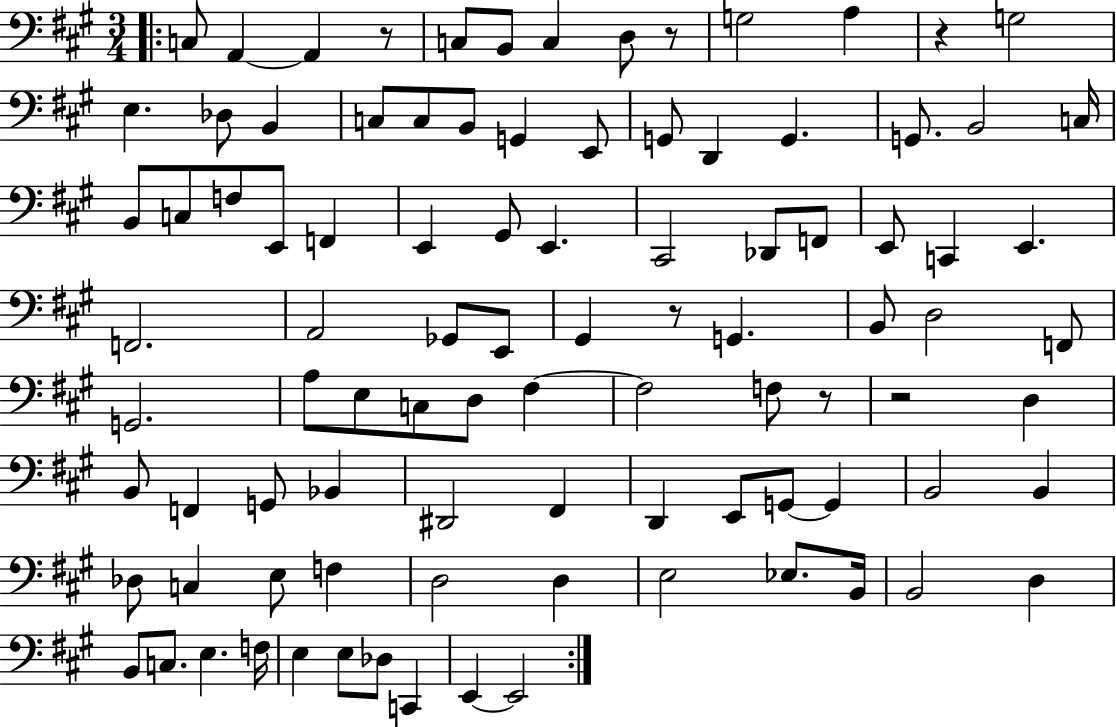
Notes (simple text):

C3/e A2/q A2/q R/e C3/e B2/e C3/q D3/e R/e G3/h A3/q R/q G3/h E3/q. Db3/e B2/q C3/e C3/e B2/e G2/q E2/e G2/e D2/q G2/q. G2/e. B2/h C3/s B2/e C3/e F3/e E2/e F2/q E2/q G#2/e E2/q. C#2/h Db2/e F2/e E2/e C2/q E2/q. F2/h. A2/h Gb2/e E2/e G#2/q R/e G2/q. B2/e D3/h F2/e G2/h. A3/e E3/e C3/e D3/e F#3/q F#3/h F3/e R/e R/h D3/q B2/e F2/q G2/e Bb2/q D#2/h F#2/q D2/q E2/e G2/e G2/q B2/h B2/q Db3/e C3/q E3/e F3/q D3/h D3/q E3/h Eb3/e. B2/s B2/h D3/q B2/e C3/e. E3/q. F3/s E3/q E3/e Db3/e C2/q E2/q E2/h